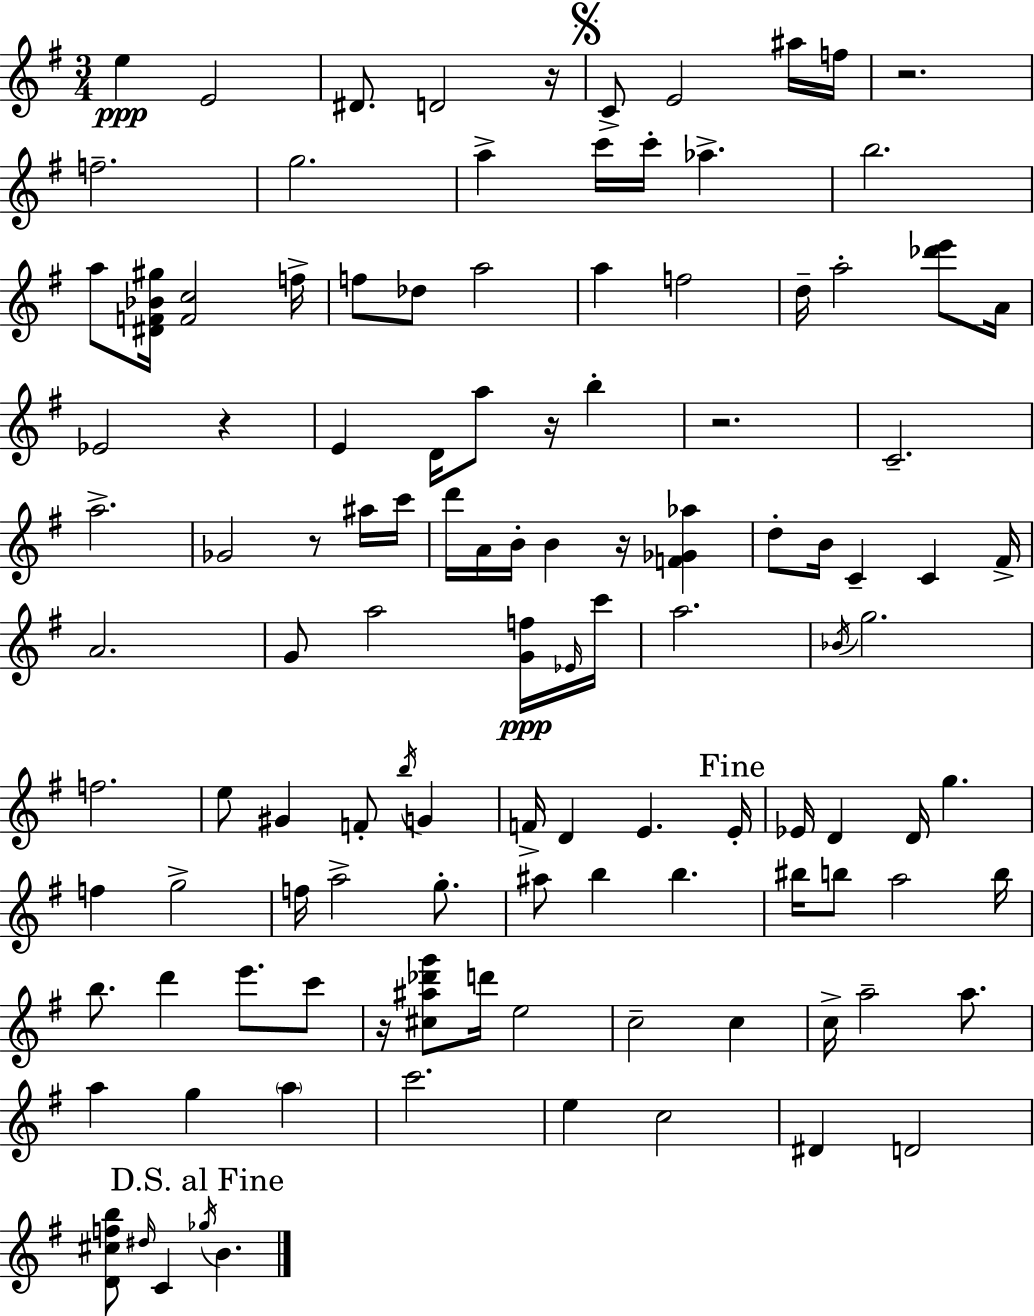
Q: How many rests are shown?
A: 8